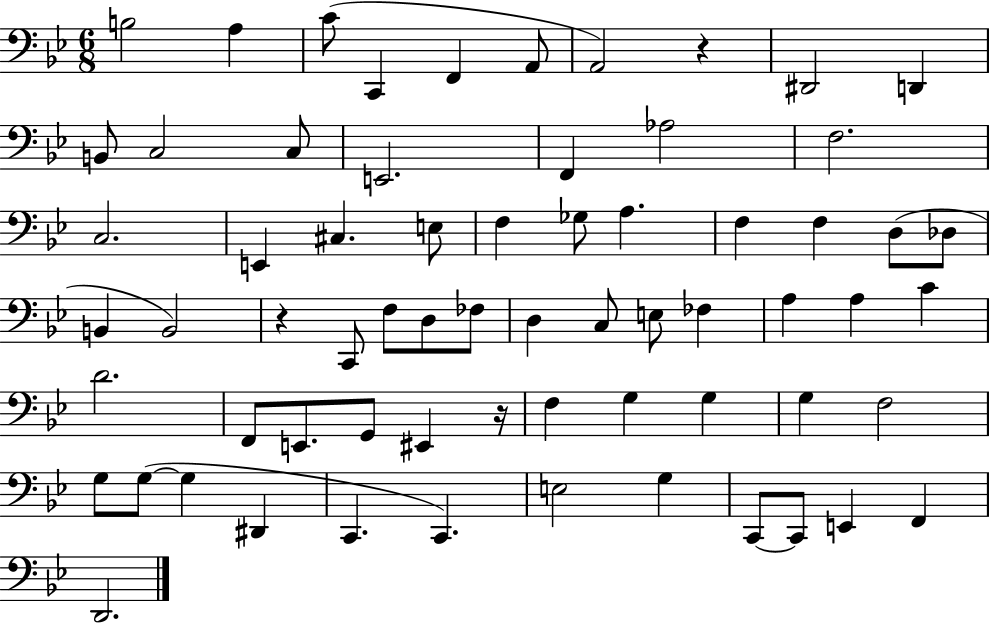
{
  \clef bass
  \numericTimeSignature
  \time 6/8
  \key bes \major
  b2 a4 | c'8( c,4 f,4 a,8 | a,2) r4 | dis,2 d,4 | \break b,8 c2 c8 | e,2. | f,4 aes2 | f2. | \break c2. | e,4 cis4. e8 | f4 ges8 a4. | f4 f4 d8( des8 | \break b,4 b,2) | r4 c,8 f8 d8 fes8 | d4 c8 e8 fes4 | a4 a4 c'4 | \break d'2. | f,8 e,8. g,8 eis,4 r16 | f4 g4 g4 | g4 f2 | \break g8 g8~( g4 dis,4 | c,4. c,4.) | e2 g4 | c,8~ c,8 e,4 f,4 | \break d,2. | \bar "|."
}